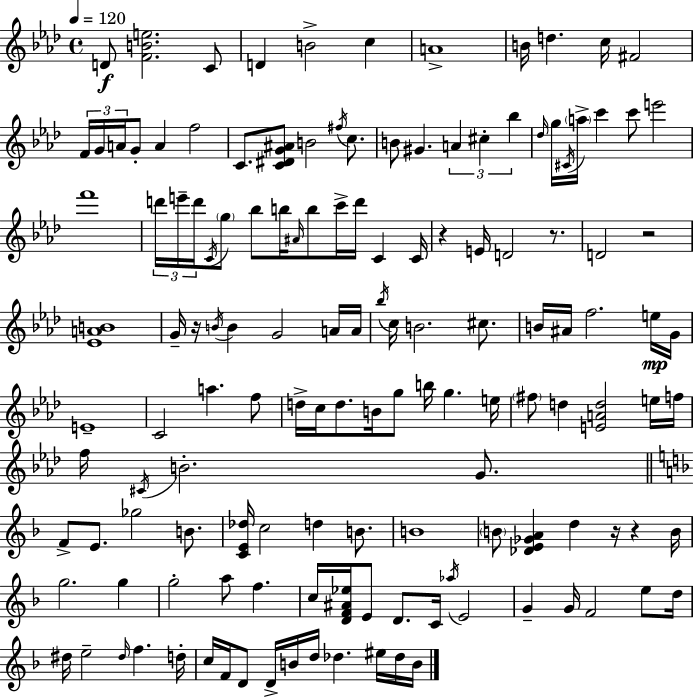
X:1
T:
M:C
L:1/8
Q:1/4=120
K:Ab
!f!=D [F=B=e]6 C | =D2 !accent!=B4 c2 | !accent!=A8 | =B/2 =d3 c/2 ^F4 |
(3F/2 G/2 =A/2 .G =A2 f4 | C3/2 [C^DG^A] =B4 {/^f/2} c3/2 | =B ^G3 (3=A2 .^c2 _b2 | {d/2} g/2 {/^C/2} !accent!=a/2 =c'2 =c' =e'4 |
f'8 | (3=d'/2 !tenuto!=e'/2 =d'/2 {/C/2} g b =b/2 {^A/2} =b !accent!c'/2 =d'/2 C2 C/2 | z2 =E/2 =D4 z3/2 | =D4 z4 |
[E=A=B]8 | !tenuto!G/2 z/2 {/=B/2} =B2 G4 =A/2 =A/2 | {/b/2} c/2 =B6 ^c3/2 | =B/2 ^A/2 f6 !mp!=e/2 G/2 |
!tenuto!=E8 | C4 =a3 f | !accent!=d/2 c/2 =d3/2 =B/2 g =b/2 g3 =e/2 | ^f =d2 [=E=A=d]4 =e/2 =f/2 |
f/2 {/^C/2} .=B6 G3/2 ||
K:F
!accent!F E3/2 _g4 =B3/2 | [CE_d]/2 c4 =d2 =B3/2 | =B8 | =B [_DE_GA]2 =d2 z/2 z2 =B/2 |
g6 g2 | .g4 a f3 | c/2 [DF^A_e]/2 =E D3/2 C/2 {/_a/2} =E4 | !tenuto!G2 G/2 F4 e d/2 |
^d/2 !tenuto!e4 {^d/2} f3 .=d/2 | c/2 F/2 D !accent!D/2 =B/2 d/2 _d3 ^e/2 _d/2 =B/2 |]